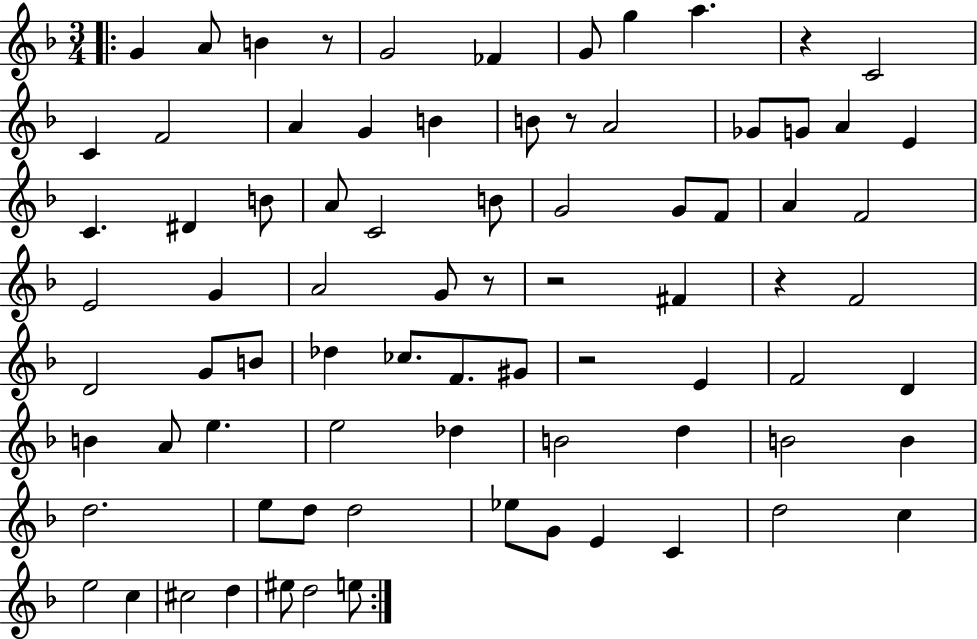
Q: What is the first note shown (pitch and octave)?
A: G4